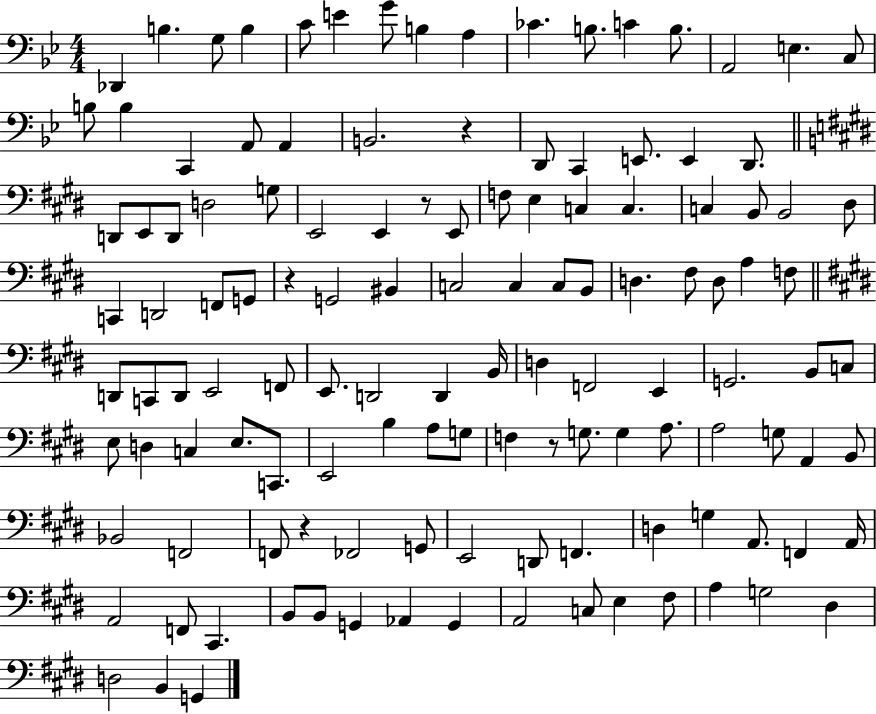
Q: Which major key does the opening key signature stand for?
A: Bb major